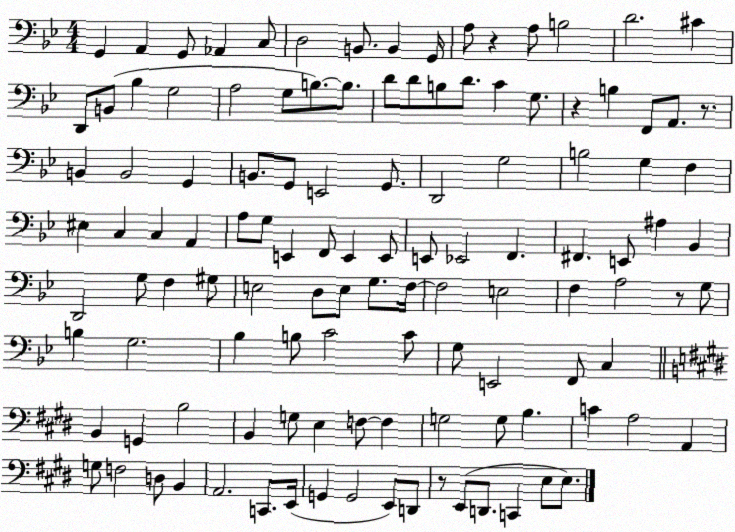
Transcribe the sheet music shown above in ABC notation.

X:1
T:
M:4/4
L:1/8
K:Bb clef=bass
G,,2 A,,2 G,, _A,,2 C, | D,4 =B,,3/2 =B,,2 G,,/2 | A, z2 A, =B,4 | D6 ^C2 |
D,, (=B,, _B,2 G,4 | A,4 G, =B,3/2-) =B,3/2 | D D =B, D3/2 C2 G,3/2 | z2 =B,2 F,, A,,3/2 z3/2 |
=B,,2 =B,,4 G,,2 | =B,,3/2 G,, =E,,4 G,,3/2 | D,,4 G,4 | =B,4 G,2 F,2 |
^E,2 C,2 C,2 A,,2 | A, G, =E,,2 F,, =E,,2 =E,, | =E,, _E,,4 F,,3 | ^F,,3 =E,, ^A,2 B,,2 |
D,,4 G, F,2 ^G, | =E,4 D, =E, G,3/2 F,/2- | F,4 =E,4 | F,2 A,4 z G, |
=B,2 G,6 | B,2 =B, C4 C | G, =E,,4 F,, C,2 ||
K:E clef=bass
B,,2 =G,,2 B,4 | B,,2 =G, E,2 =F,- =F,2 | =G,4 =G, B,3 | =C2 A,4 A,,2 |
=G, =F,4 =D, B,,2 | A,,6 =C,,3/2 (E,,/2 | =G,,2 =G,,4 E,,) =D,, | z (E,, =D,,3/2 =C,,2 E, E,3/2) |]